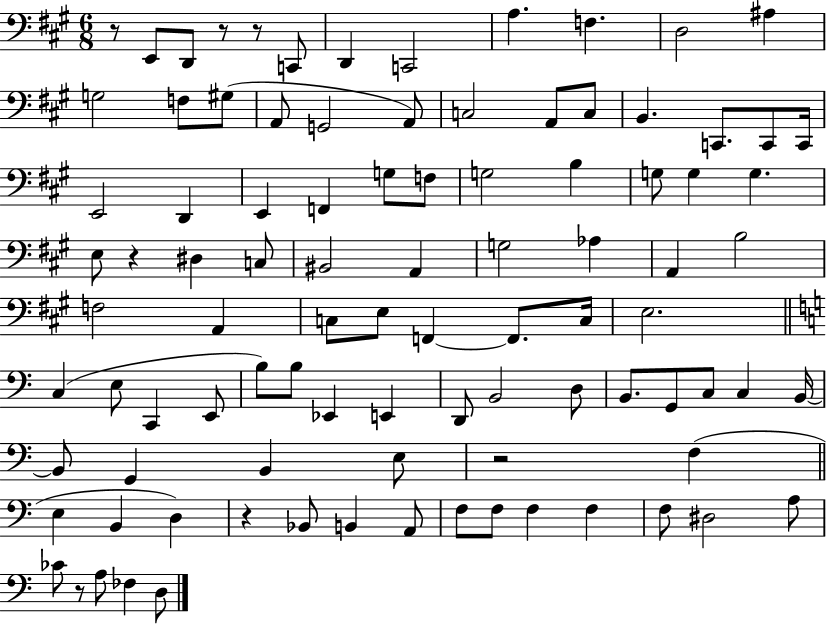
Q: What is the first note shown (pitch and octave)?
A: E2